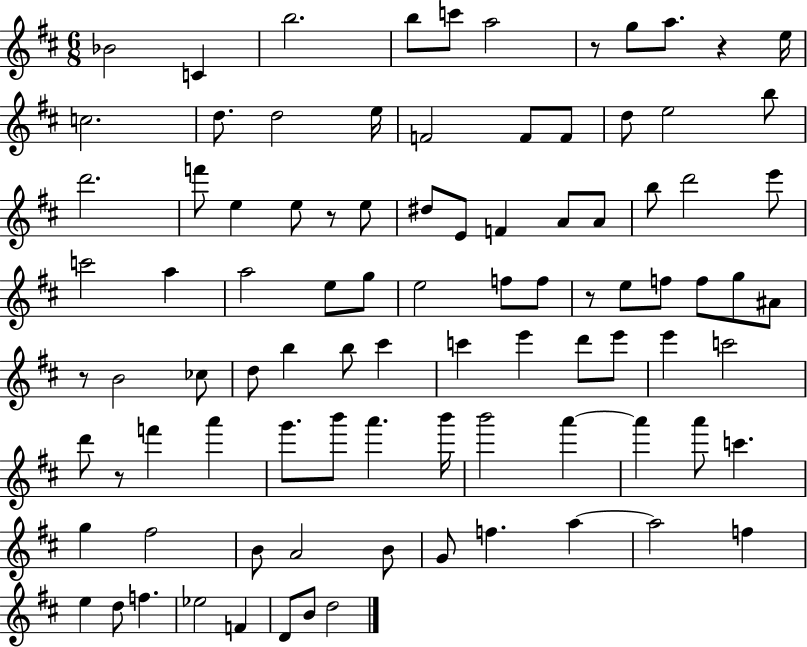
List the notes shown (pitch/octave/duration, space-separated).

Bb4/h C4/q B5/h. B5/e C6/e A5/h R/e G5/e A5/e. R/q E5/s C5/h. D5/e. D5/h E5/s F4/h F4/e F4/e D5/e E5/h B5/e D6/h. F6/e E5/q E5/e R/e E5/e D#5/e E4/e F4/q A4/e A4/e B5/e D6/h E6/e C6/h A5/q A5/h E5/e G5/e E5/h F5/e F5/e R/e E5/e F5/e F5/e G5/e A#4/e R/e B4/h Cb5/e D5/e B5/q B5/e C#6/q C6/q E6/q D6/e E6/e E6/q C6/h D6/e R/e F6/q A6/q G6/e. B6/e A6/q. B6/s B6/h A6/q A6/q A6/e C6/q. G5/q F#5/h B4/e A4/h B4/e G4/e F5/q. A5/q A5/h F5/q E5/q D5/e F5/q. Eb5/h F4/q D4/e B4/e D5/h